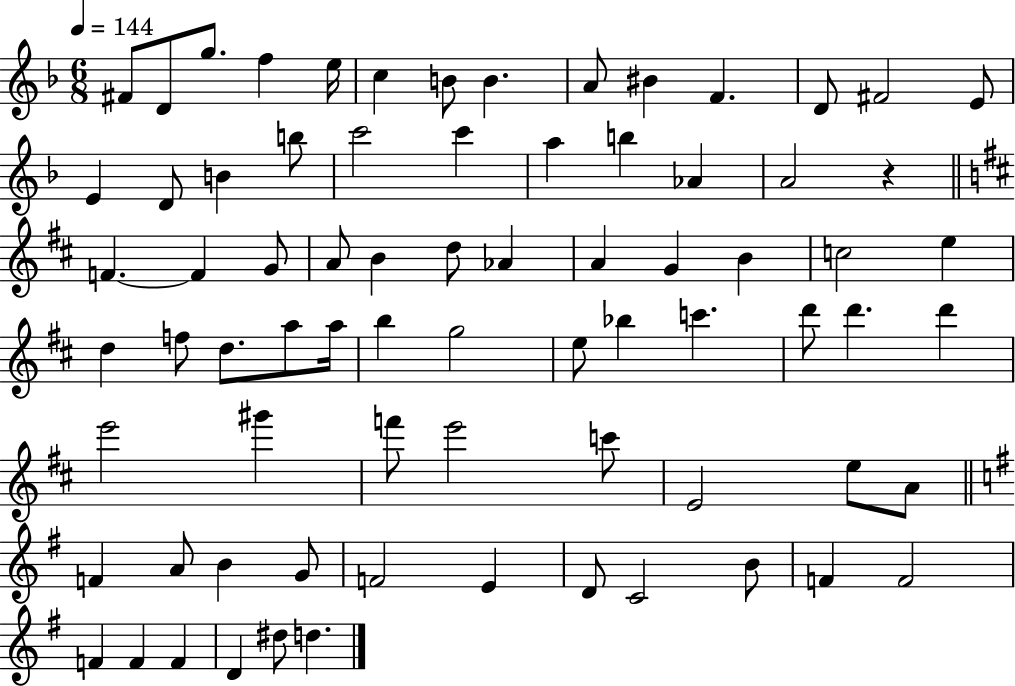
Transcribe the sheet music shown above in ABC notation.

X:1
T:
M:6/8
L:1/8
Q:1/4=144
K:F
^F D g3/2 =f2 e/2 | c2 =B =B3 | A ^B2 F3 | D ^F4 E |
E2 D =B2 =b | c'4 c'2 | a2 =b2 _A2 | A4 z2 ||
K:Bm
=F3- =F2 G | A B2 d _A2 | A2 G2 B2 | =c4 e2 |
d2 =f d3/2 a a/2 | b2 g4 | e _b2 =c'3 | d' d'3 d'2 |
e'4 ^g'2 | =f' e'4 =c' | E4 e A ||
K:Em
=F2 A B2 G | =F4 E2 | D C4 B | =F2 =F4 |
=F2 =F2 =F2 | D2 ^d =d3 |]